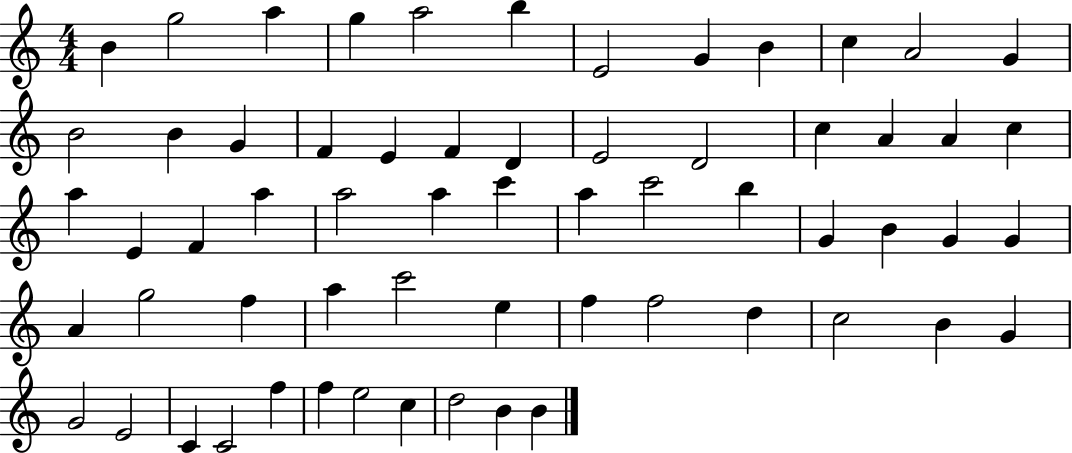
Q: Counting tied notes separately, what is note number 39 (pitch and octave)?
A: G4